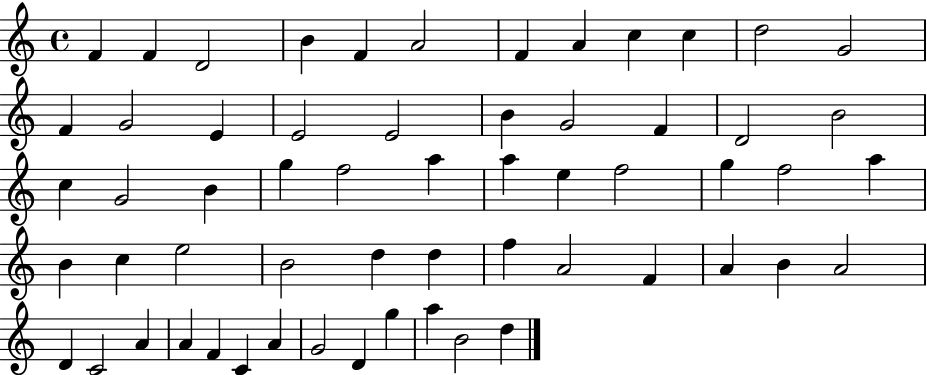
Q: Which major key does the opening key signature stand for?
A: C major